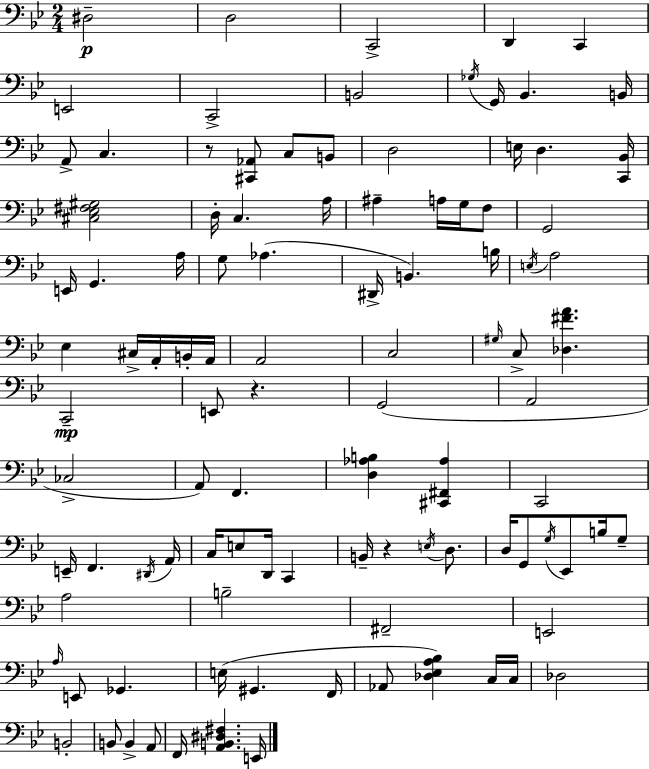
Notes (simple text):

D#3/h D3/h C2/h D2/q C2/q E2/h C2/h B2/h {Gb3/s} G2/s Bb2/q. B2/s A2/e C3/q. R/e [C#2,Ab2]/e C3/e B2/e D3/h E3/s D3/q. [C2,Bb2]/s [C#3,Eb3,F#3,G#3]/h D3/s C3/q. A3/s A#3/q A3/s G3/s F3/e G2/h E2/s G2/q. A3/s G3/e Ab3/q. D#2/s B2/q. B3/s {E3/s} A3/h Eb3/q C#3/s A2/s B2/s A2/s A2/h C3/h {G#3/s} C3/e [Db3,F#4,A4]/q. C2/h E2/e R/q. G2/h A2/h Cb3/h A2/e F2/q. [D3,Ab3,B3]/q [C#2,F#2,Ab3]/q C2/h E2/s F2/q. {D#2/s} A2/s C3/s E3/e D2/s C2/q B2/s R/q {E3/s} D3/e. D3/s G2/e {G3/s} Eb2/e B3/s G3/e A3/h B3/h F#2/h E2/h {A3/s} E2/e Gb2/q. E3/s G#2/q. F2/s Ab2/e [Db3,Eb3,A3,Bb3]/q C3/s C3/s Db3/h B2/h B2/e B2/q A2/e F2/s [A2,B2,D#3,F#3]/q. E2/s